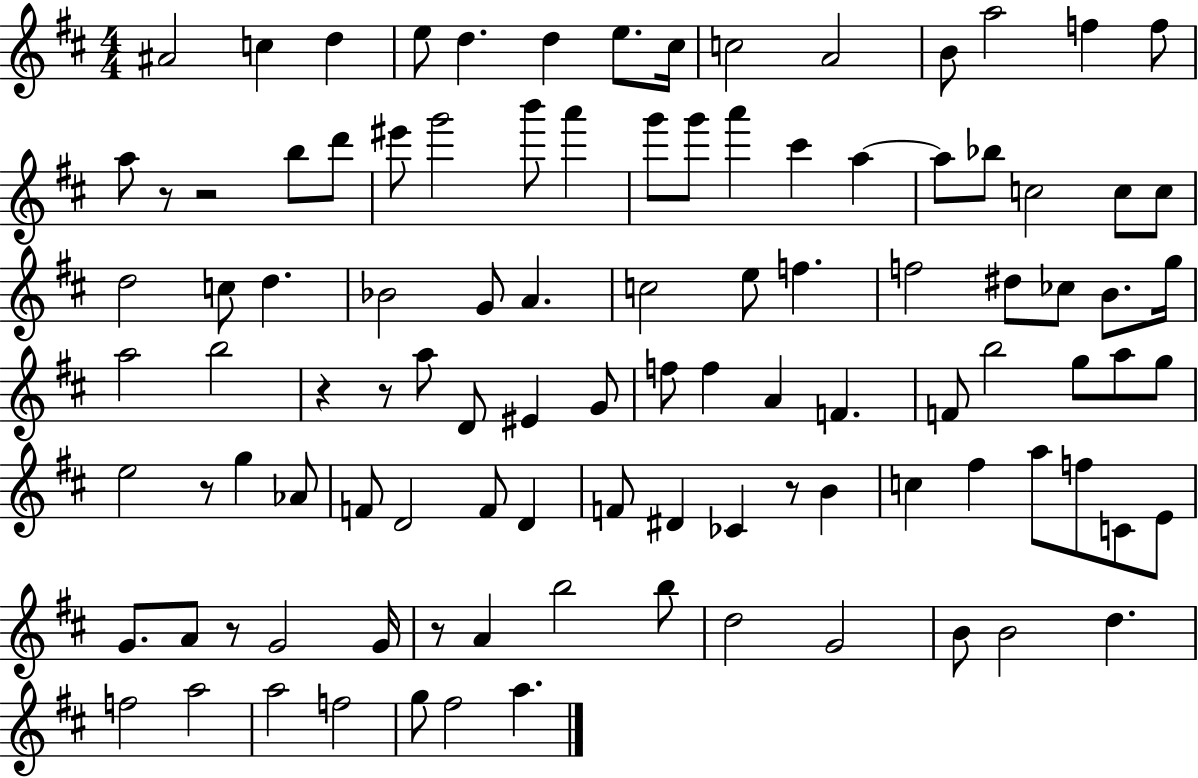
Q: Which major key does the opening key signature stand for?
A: D major